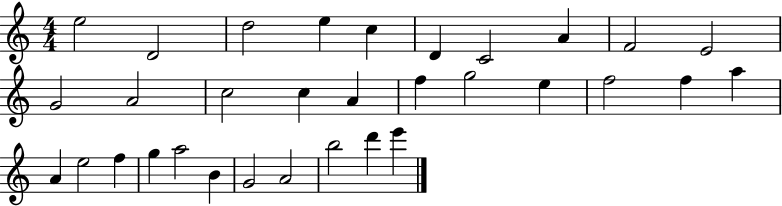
E5/h D4/h D5/h E5/q C5/q D4/q C4/h A4/q F4/h E4/h G4/h A4/h C5/h C5/q A4/q F5/q G5/h E5/q F5/h F5/q A5/q A4/q E5/h F5/q G5/q A5/h B4/q G4/h A4/h B5/h D6/q E6/q